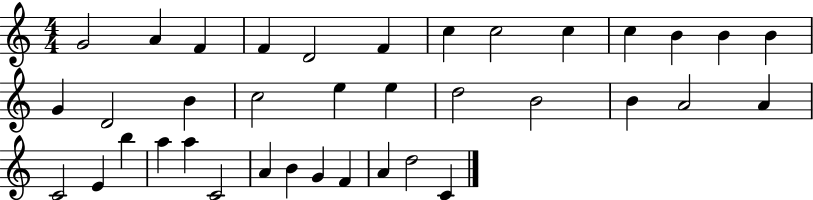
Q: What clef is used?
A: treble